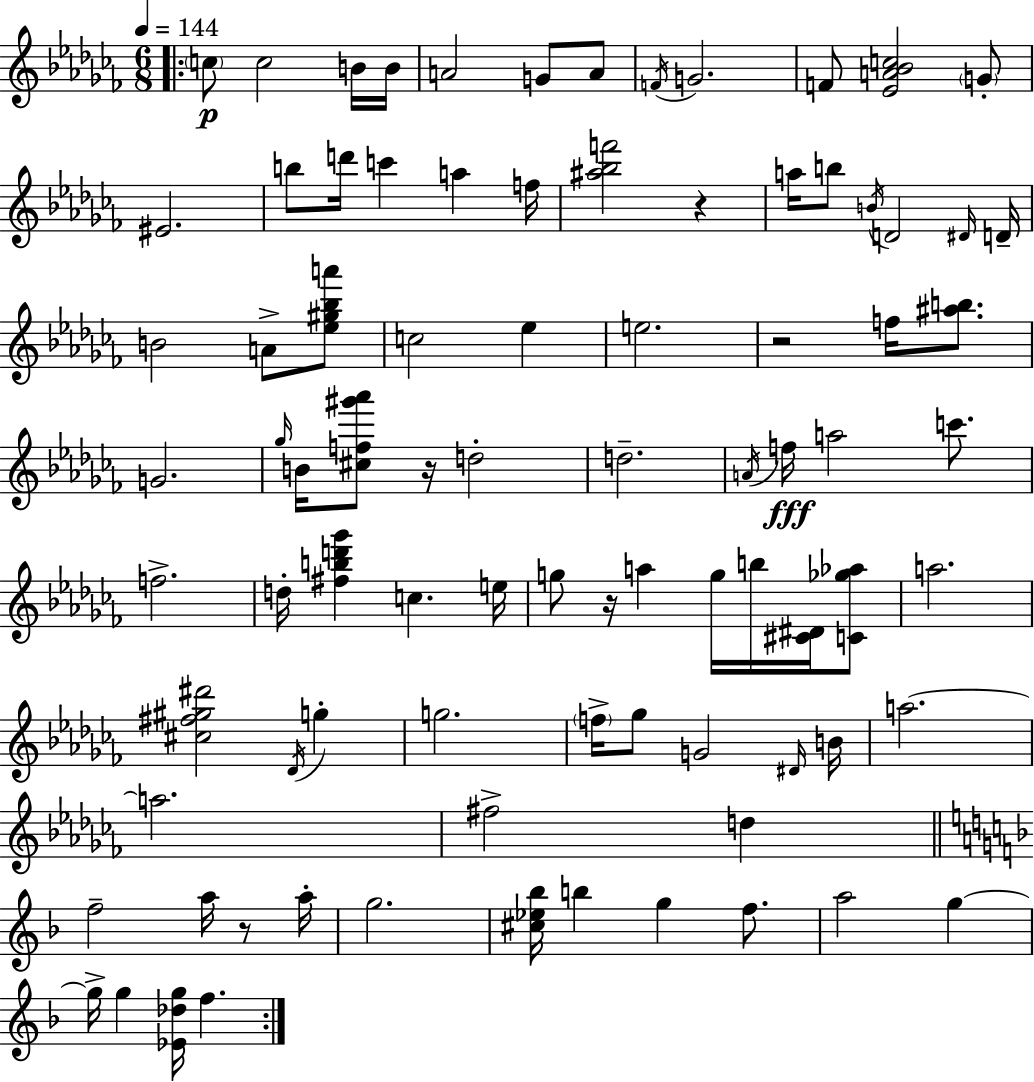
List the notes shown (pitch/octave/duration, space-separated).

C5/e C5/h B4/s B4/s A4/h G4/e A4/e {F4/s} G4/h. F4/e [Eb4,A4,Bb4,C5]/h G4/e E#4/h. B5/e D6/s C6/q A5/q F5/s [A#5,Bb5,F6]/h R/q A5/s B5/e {B4/s} D4/h {D#4/s} D4/s B4/h A4/e [Eb5,G#5,Bb5,A6]/e C5/h Eb5/q E5/h. R/h F5/s [A#5,B5]/e. G4/h. {Gb5/s} B4/s [C#5,F5,G#6,Ab6]/e R/s D5/h D5/h. {A4/s} F5/s A5/h C6/e. F5/h. D5/s [F#5,B5,D6,Gb6]/q C5/q. E5/s G5/e R/s A5/q G5/s B5/s [C#4,D#4]/s [C4,Gb5,Ab5]/e A5/h. [C#5,F#5,G#5,D#6]/h {Db4/s} G5/q G5/h. F5/s Gb5/e G4/h {D#4/s} B4/s A5/h. A5/h. F#5/h D5/q F5/h A5/s R/e A5/s G5/h. [C#5,Eb5,Bb5]/s B5/q G5/q F5/e. A5/h G5/q G5/s G5/q [Eb4,Db5,G5]/s F5/q.